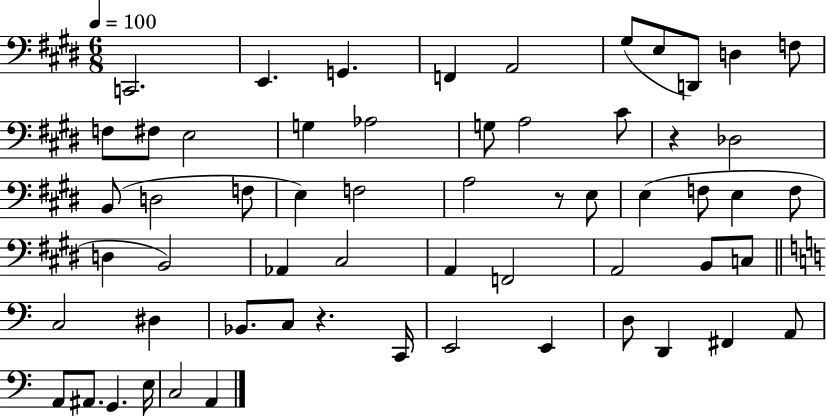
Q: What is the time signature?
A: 6/8